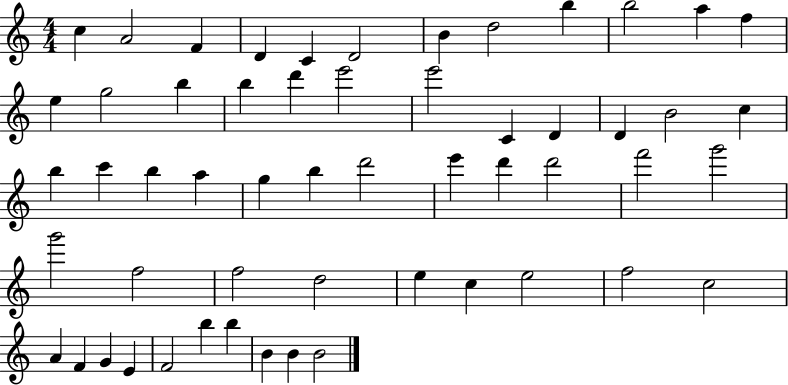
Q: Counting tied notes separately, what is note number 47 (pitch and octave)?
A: F4